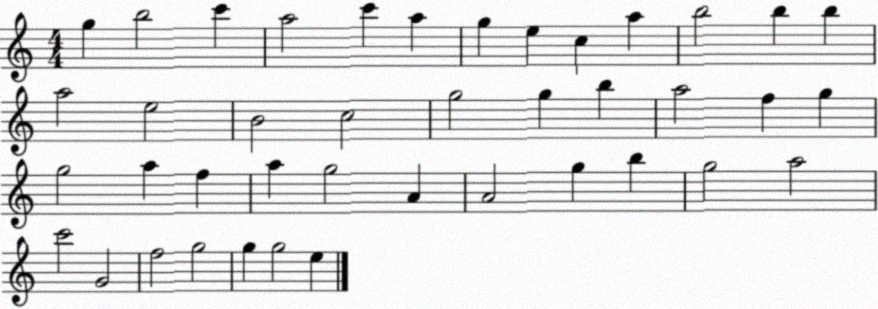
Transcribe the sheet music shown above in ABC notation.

X:1
T:
M:4/4
L:1/8
K:C
g2 b4 c'2 | a4 c'2 a2 | g2 e2 c2 a2 | b4 b2 b2 |
a4 e4 | B4 c4 | g4 g2 b2 | a4 f2 g2 |
g4 a2 f2 | a2 g4 A2 | A4 g2 b2 | g4 a4 |
c'4 G4 | f4 g4 | g2 g4 e2 |]